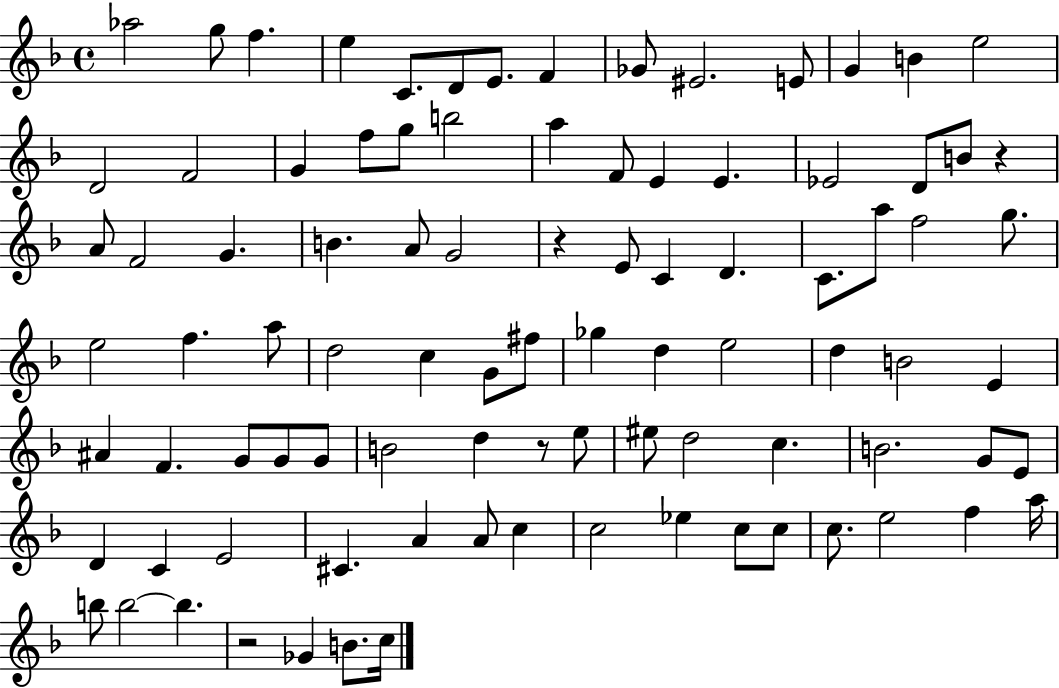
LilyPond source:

{
  \clef treble
  \time 4/4
  \defaultTimeSignature
  \key f \major
  aes''2 g''8 f''4. | e''4 c'8. d'8 e'8. f'4 | ges'8 eis'2. e'8 | g'4 b'4 e''2 | \break d'2 f'2 | g'4 f''8 g''8 b''2 | a''4 f'8 e'4 e'4. | ees'2 d'8 b'8 r4 | \break a'8 f'2 g'4. | b'4. a'8 g'2 | r4 e'8 c'4 d'4. | c'8. a''8 f''2 g''8. | \break e''2 f''4. a''8 | d''2 c''4 g'8 fis''8 | ges''4 d''4 e''2 | d''4 b'2 e'4 | \break ais'4 f'4. g'8 g'8 g'8 | b'2 d''4 r8 e''8 | eis''8 d''2 c''4. | b'2. g'8 e'8 | \break d'4 c'4 e'2 | cis'4. a'4 a'8 c''4 | c''2 ees''4 c''8 c''8 | c''8. e''2 f''4 a''16 | \break b''8 b''2~ b''4. | r2 ges'4 b'8. c''16 | \bar "|."
}